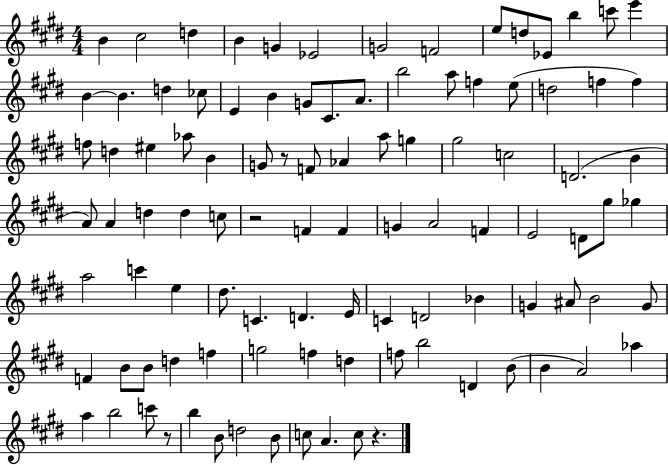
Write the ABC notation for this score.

X:1
T:
M:4/4
L:1/8
K:E
B2 c4 =d2 | B2 =G2 _E4 | =G4 =F4 | e =d _E b2 =c' =e'2 |
B2- B3 =d2 _c | E2 B2 =G C3/2 A3/2 | b4 a =f2 (e | =d4 =f2 =f2) |
=f =d2 ^e2 _a B2 | =G z =F _A2 =a =g2 | g4 =c4 | (=D6 B2 |
A) A2 =d2 =d2 =c | z4 =F2 =F2 | =G2 A4 =F2 | E4 =D g _g2 |
a4 =c'2 e2 | d3/2 =C3 =D3 E/2 | =C2 =D4 _B2 | =G2 ^A B4 =G |
=F2 B B =d2 =f2 | =g4 =f2 =d2 | =f b4 =D2 (B | B2 A4) _a2 |
a2 b4 =c' z | b2 B =d4 B | =c A3 =c z3 |]